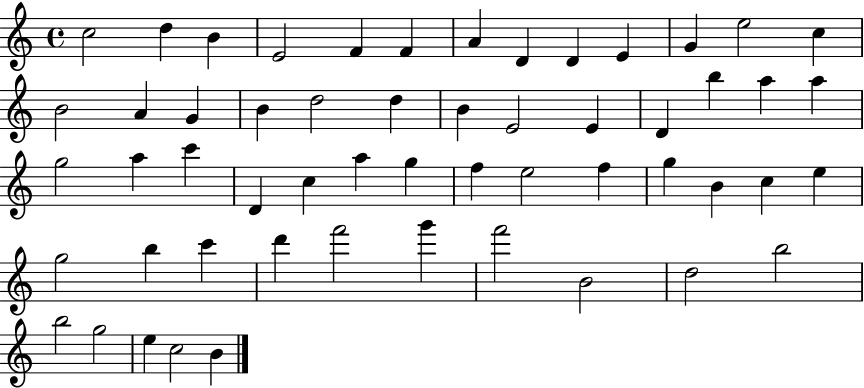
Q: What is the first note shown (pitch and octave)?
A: C5